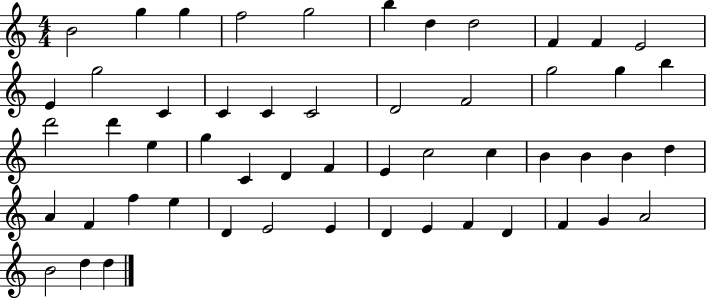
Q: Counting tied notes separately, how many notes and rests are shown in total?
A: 53